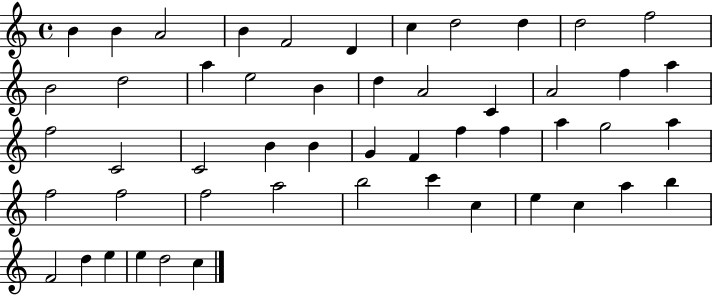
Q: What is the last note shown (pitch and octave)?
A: C5